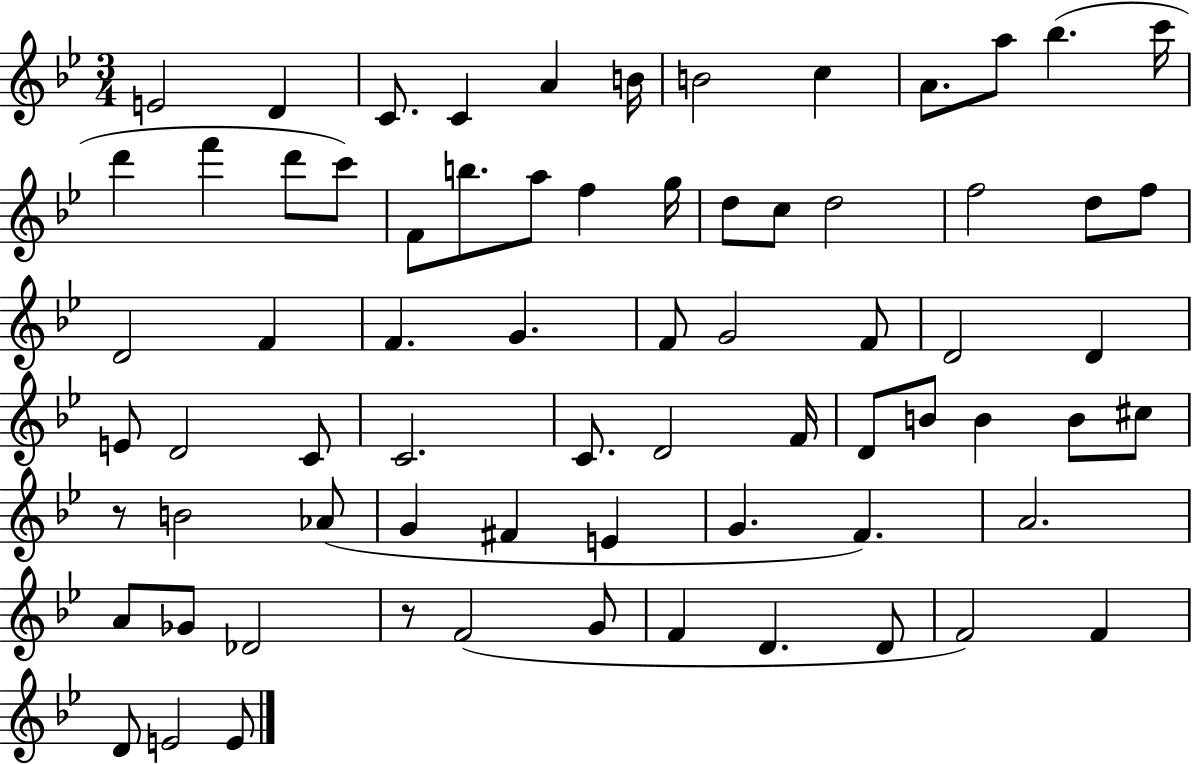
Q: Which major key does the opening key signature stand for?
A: Bb major